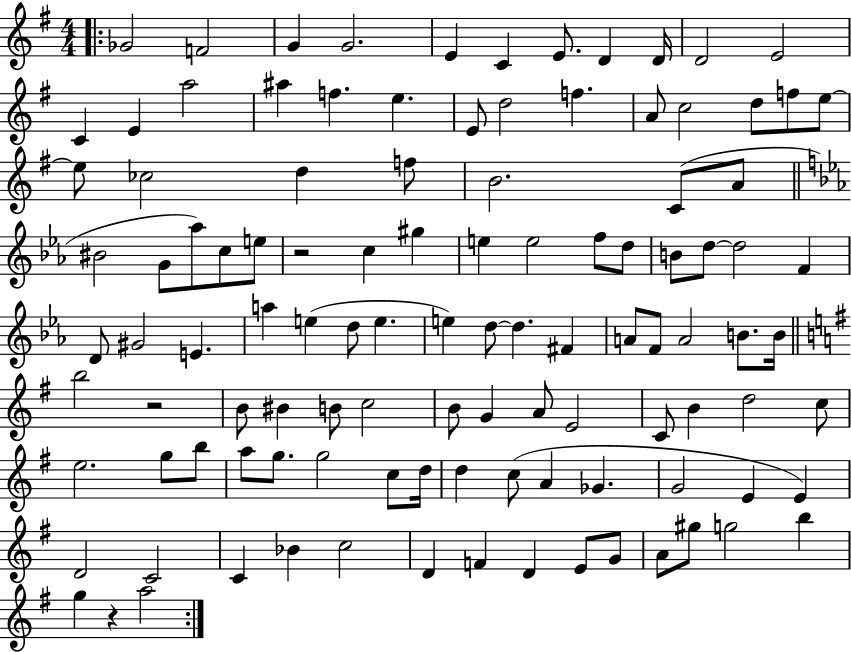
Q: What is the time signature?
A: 4/4